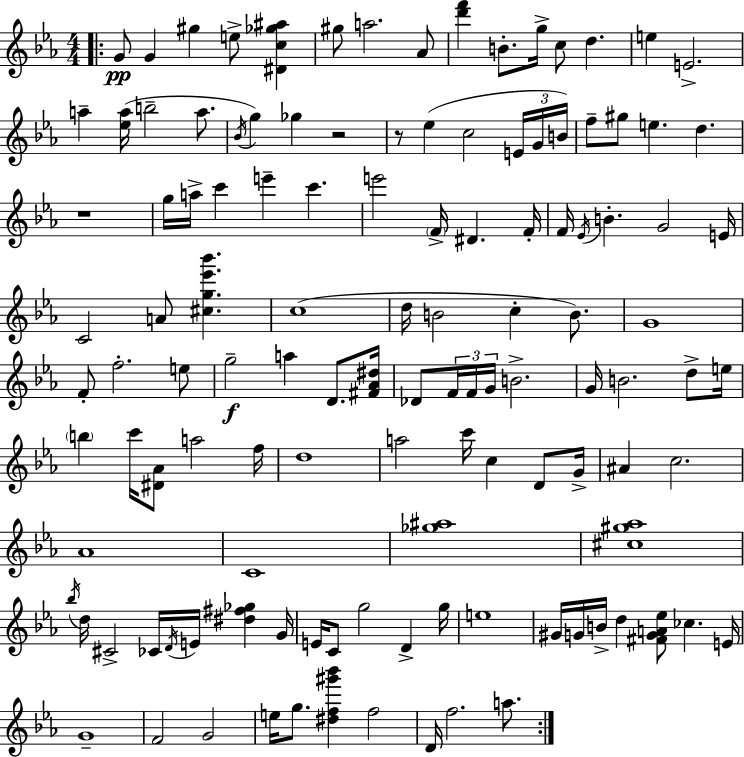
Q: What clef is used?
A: treble